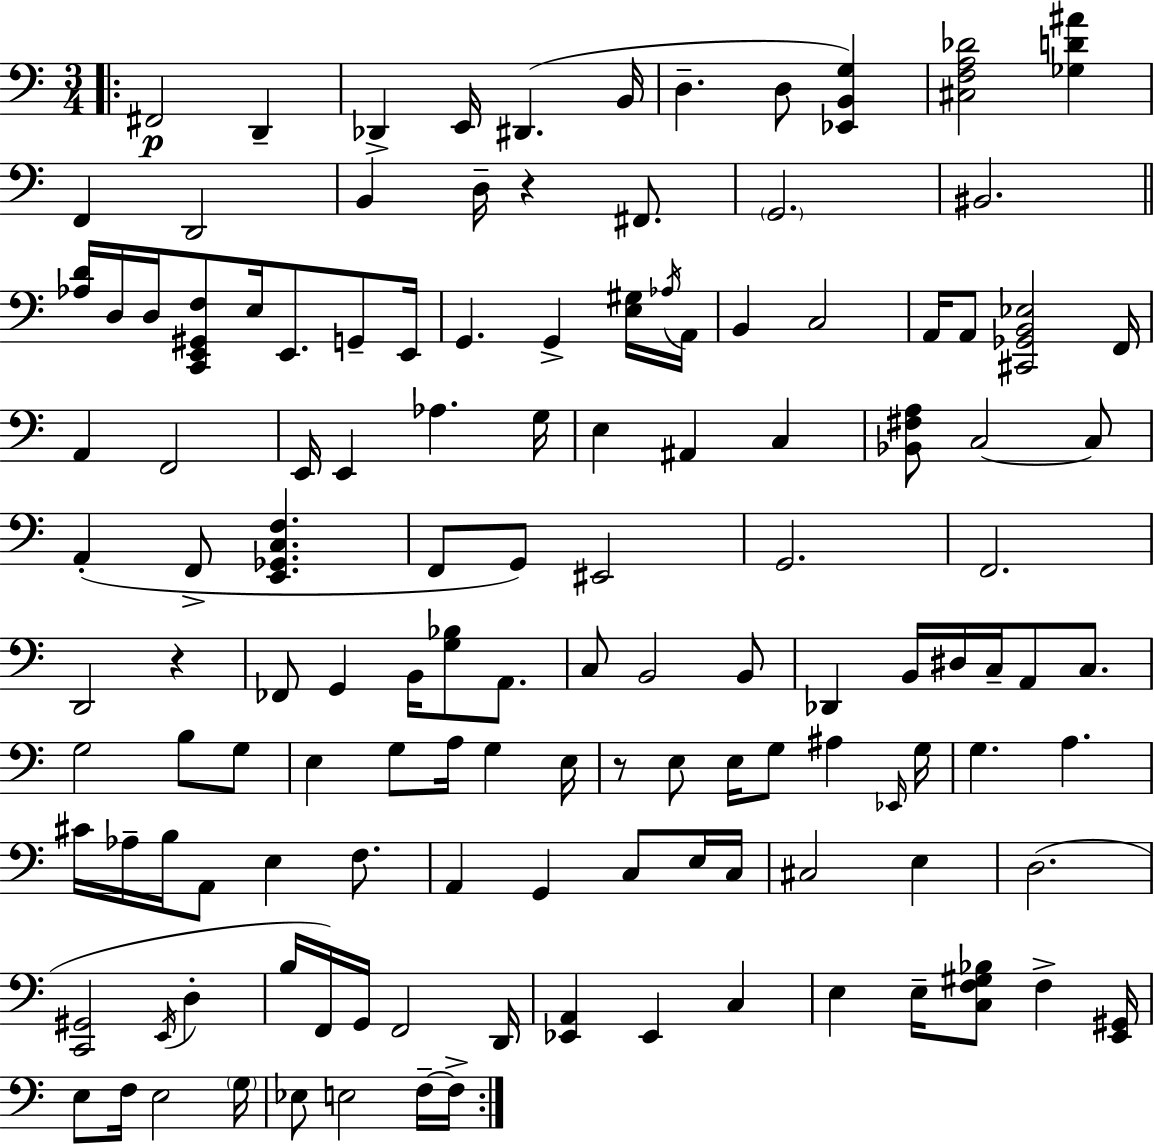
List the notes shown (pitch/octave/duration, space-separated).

F#2/h D2/q Db2/q E2/s D#2/q. B2/s D3/q. D3/e [Eb2,B2,G3]/q [C#3,F3,A3,Db4]/h [Gb3,D4,A#4]/q F2/q D2/h B2/q D3/s R/q F#2/e. G2/h. B#2/h. [Ab3,D4]/s D3/s D3/s [C2,E2,G#2,F3]/e E3/s E2/e. G2/e E2/s G2/q. G2/q [E3,G#3]/s {Ab3/s} A2/s B2/q C3/h A2/s A2/e [C#2,Gb2,B2,Eb3]/h F2/s A2/q F2/h E2/s E2/q Ab3/q. G3/s E3/q A#2/q C3/q [Bb2,F#3,A3]/e C3/h C3/e A2/q F2/e [E2,Gb2,C3,F3]/q. F2/e G2/e E#2/h G2/h. F2/h. D2/h R/q Fb2/e G2/q B2/s [G3,Bb3]/e A2/e. C3/e B2/h B2/e Db2/q B2/s D#3/s C3/s A2/e C3/e. G3/h B3/e G3/e E3/q G3/e A3/s G3/q E3/s R/e E3/e E3/s G3/e A#3/q {Eb2/s} G3/s G3/q. A3/q. C#4/s Ab3/s B3/s A2/e E3/q F3/e. A2/q G2/q C3/e E3/s C3/s C#3/h E3/q D3/h. [C2,G#2]/h {E2/s} D3/q B3/s F2/s G2/s F2/h D2/s [Eb2,A2]/q Eb2/q C3/q E3/q E3/s [C3,F3,G#3,Bb3]/e F3/q [E2,G#2]/s E3/e F3/s E3/h G3/s Eb3/e E3/h F3/s F3/s